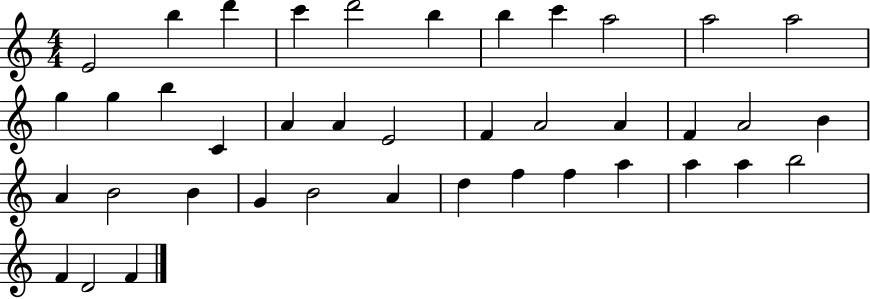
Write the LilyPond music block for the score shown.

{
  \clef treble
  \numericTimeSignature
  \time 4/4
  \key c \major
  e'2 b''4 d'''4 | c'''4 d'''2 b''4 | b''4 c'''4 a''2 | a''2 a''2 | \break g''4 g''4 b''4 c'4 | a'4 a'4 e'2 | f'4 a'2 a'4 | f'4 a'2 b'4 | \break a'4 b'2 b'4 | g'4 b'2 a'4 | d''4 f''4 f''4 a''4 | a''4 a''4 b''2 | \break f'4 d'2 f'4 | \bar "|."
}